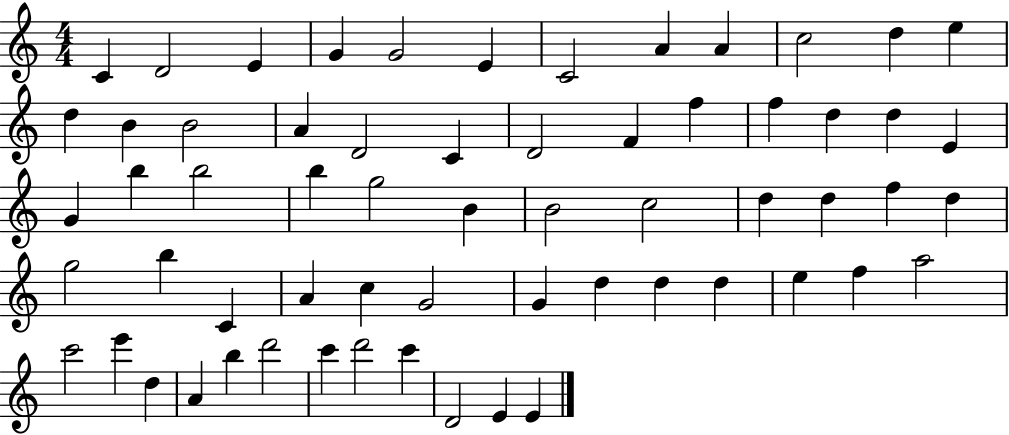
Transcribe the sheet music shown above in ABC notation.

X:1
T:
M:4/4
L:1/8
K:C
C2 D4 E2 | G2 G4 E2 | C4 A2 A2 | c4 d2 e2 |
d2 B2 B4 | A2 D4 C2 | D4 F2 f2 | f2 d2 d2 E2 |
G2 b2 b4 | b2 g4 B2 | B4 c4 | d2 d2 f2 d2 |
g4 b2 C2 | A2 c2 G4 | G2 d2 d2 d2 | e2 f2 a4 |
c'4 e'2 d2 | A2 b2 d'4 | c'2 d'4 c'2 | D4 E2 E2 |]